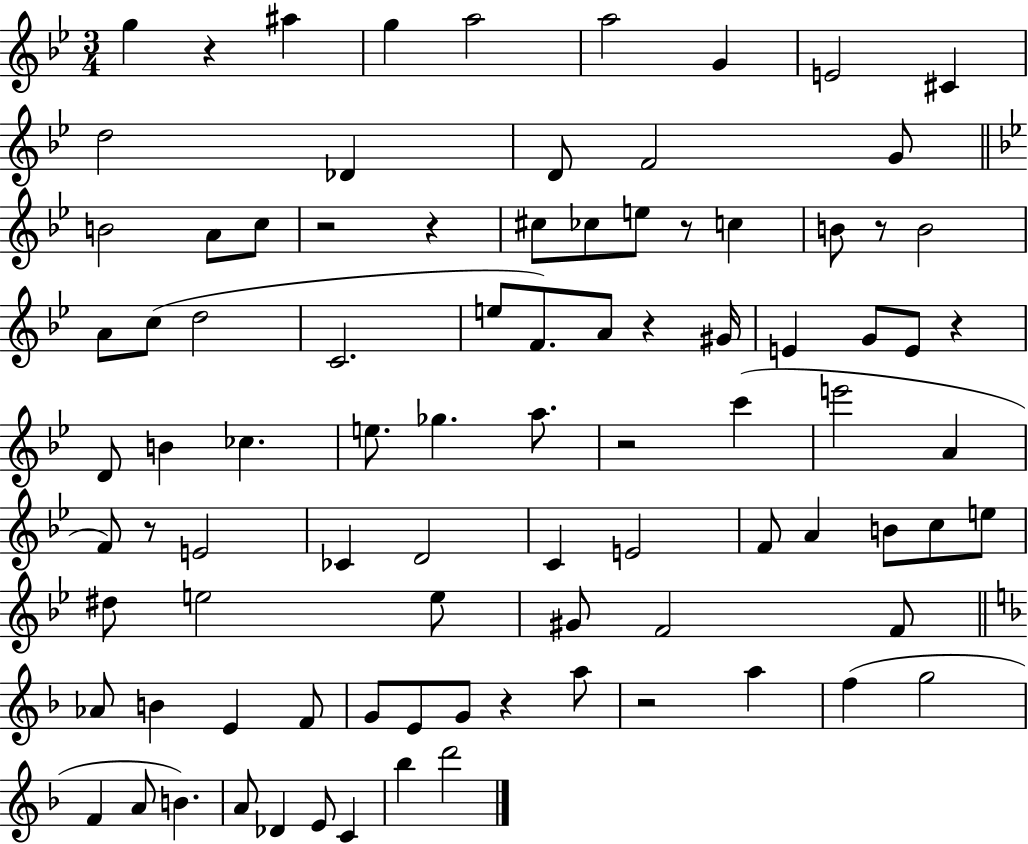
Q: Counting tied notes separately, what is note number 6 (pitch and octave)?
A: G4